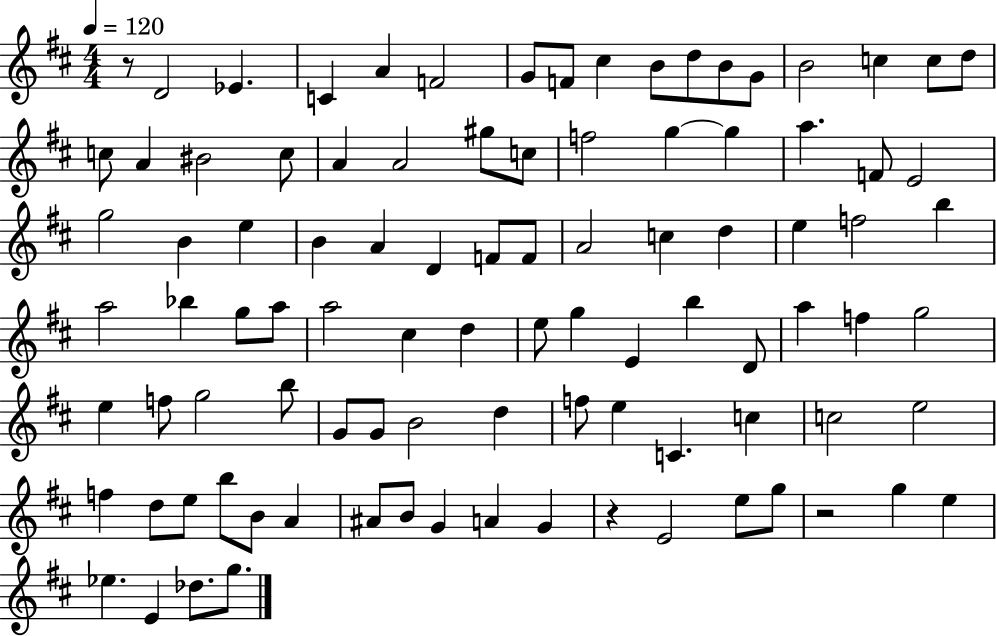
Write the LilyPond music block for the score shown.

{
  \clef treble
  \numericTimeSignature
  \time 4/4
  \key d \major
  \tempo 4 = 120
  r8 d'2 ees'4. | c'4 a'4 f'2 | g'8 f'8 cis''4 b'8 d''8 b'8 g'8 | b'2 c''4 c''8 d''8 | \break c''8 a'4 bis'2 c''8 | a'4 a'2 gis''8 c''8 | f''2 g''4~ g''4 | a''4. f'8 e'2 | \break g''2 b'4 e''4 | b'4 a'4 d'4 f'8 f'8 | a'2 c''4 d''4 | e''4 f''2 b''4 | \break a''2 bes''4 g''8 a''8 | a''2 cis''4 d''4 | e''8 g''4 e'4 b''4 d'8 | a''4 f''4 g''2 | \break e''4 f''8 g''2 b''8 | g'8 g'8 b'2 d''4 | f''8 e''4 c'4. c''4 | c''2 e''2 | \break f''4 d''8 e''8 b''8 b'8 a'4 | ais'8 b'8 g'4 a'4 g'4 | r4 e'2 e''8 g''8 | r2 g''4 e''4 | \break ees''4. e'4 des''8. g''8. | \bar "|."
}